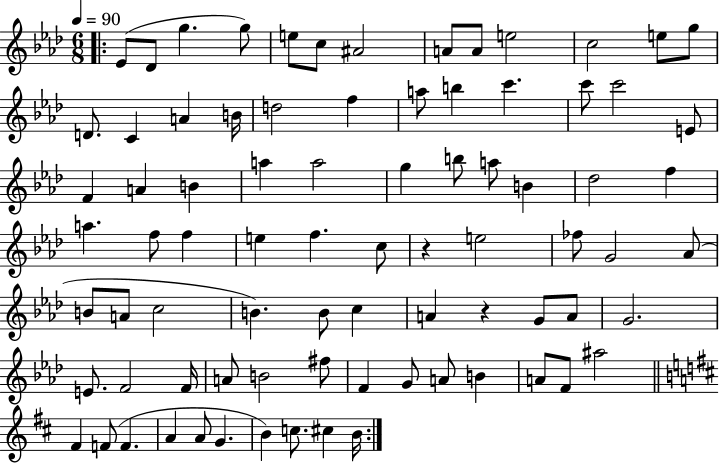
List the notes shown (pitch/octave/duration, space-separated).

Eb4/e Db4/e G5/q. G5/e E5/e C5/e A#4/h A4/e A4/e E5/h C5/h E5/e G5/e D4/e. C4/q A4/q B4/s D5/h F5/q A5/e B5/q C6/q. C6/e C6/h E4/e F4/q A4/q B4/q A5/q A5/h G5/q B5/e A5/e B4/q Db5/h F5/q A5/q. F5/e F5/q E5/q F5/q. C5/e R/q E5/h Fb5/e G4/h Ab4/e B4/e A4/e C5/h B4/q. B4/e C5/q A4/q R/q G4/e A4/e G4/h. E4/e. F4/h F4/s A4/e B4/h F#5/e F4/q G4/e A4/e B4/q A4/e F4/e A#5/h F#4/q F4/e F4/q. A4/q A4/e G4/q. B4/q C5/e. C#5/q B4/s